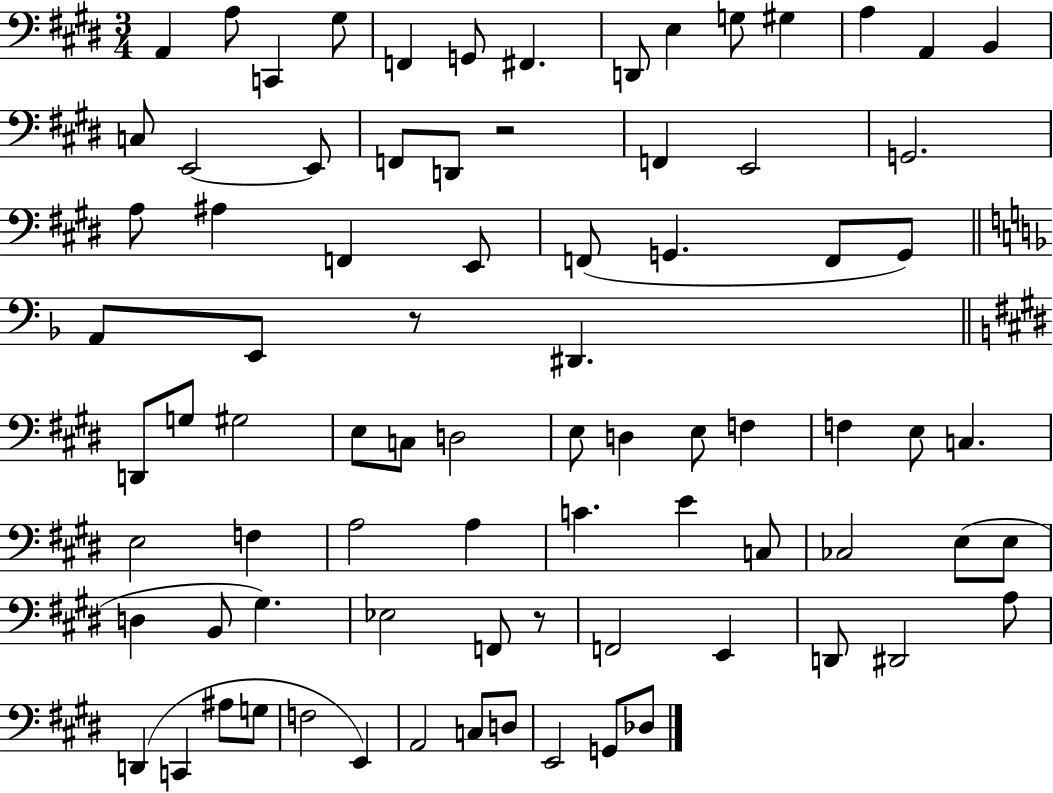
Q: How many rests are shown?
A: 3